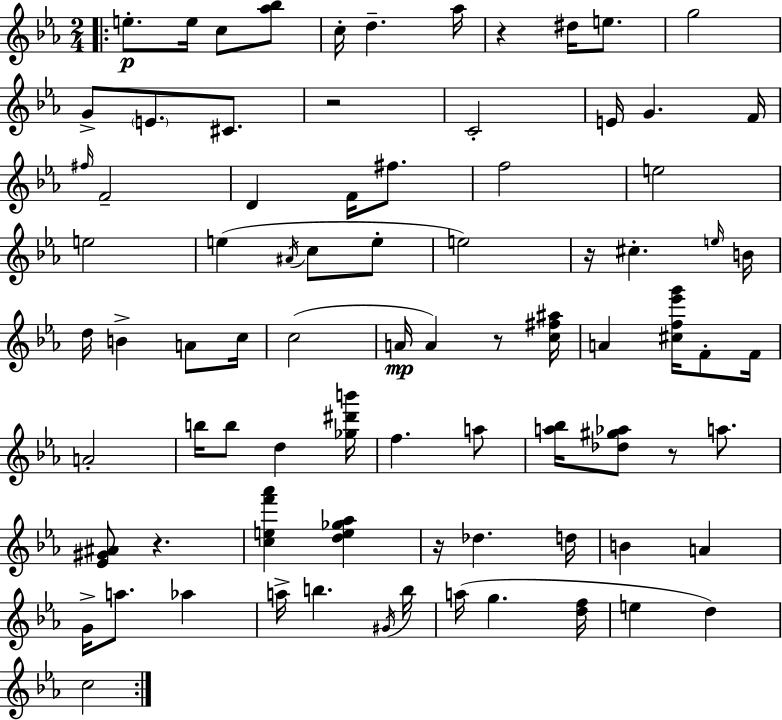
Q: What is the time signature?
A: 2/4